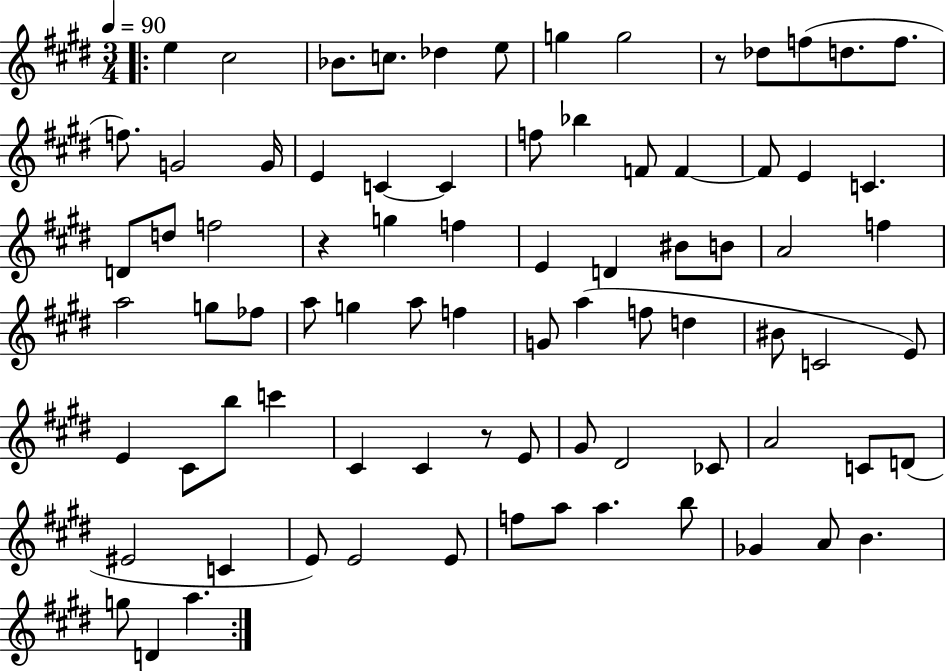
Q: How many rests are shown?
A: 3